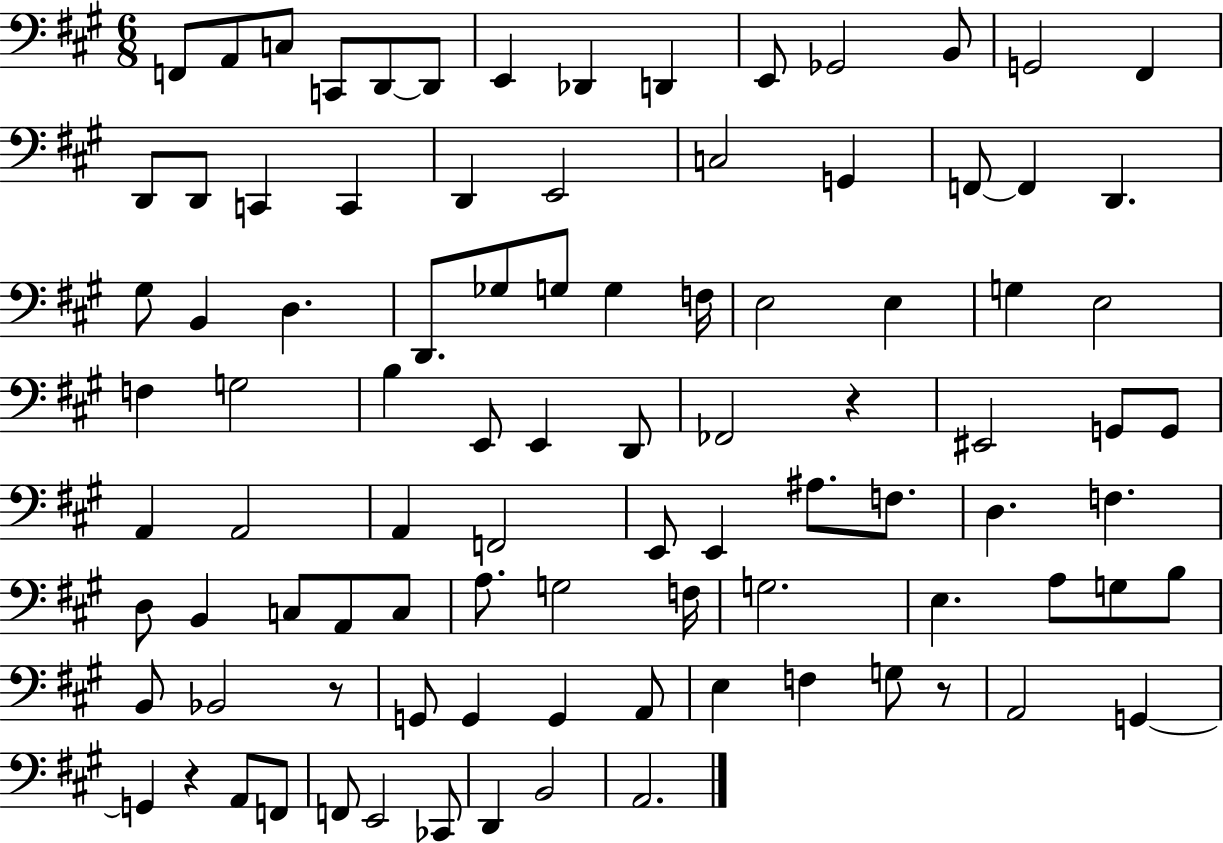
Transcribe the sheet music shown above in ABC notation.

X:1
T:
M:6/8
L:1/8
K:A clef=bass
=F,, A,, =C, =C,, D,,- D,, | E,,2 _D,,2 =D,,2 | E,, _G,,4 B,, | =G,,4 F,,2 |
D,, D,, =C,,2 =C,,2 | D,,2 E,,4 | =C,4 =G,,2 | =F,,- =F,,2 D,,3 |
G, B,,2 D,3 | D,,3/2 _G, =G, =G,2 =F,/2 | E,4 E,2 | =G,2 E,4 |
=F,2 =G,4 | B,2 E,, E,,2 D,, | _F,,4 z2 | ^E,,4 =G,, =G,, |
A,,2 A,,4 | A,,2 =F,,4 | E,, E,,2 ^A,3/2 =F,3/2 | D,3 =F,3 |
D, B,,2 =C, A,, =C, | A,3/2 =G,4 =F,/2 | =G,6 | E,3 A, =G, B, |
B,, _B,,4 z | =G,, =G,,2 =G,,2 A,, | E,2 =F,2 =G, z | A,,4 =G,,2- |
=G,,2 z2 A,, =F,, | =F,, E,,4 _C,, | D,,2 B,,4 | A,,6 |]